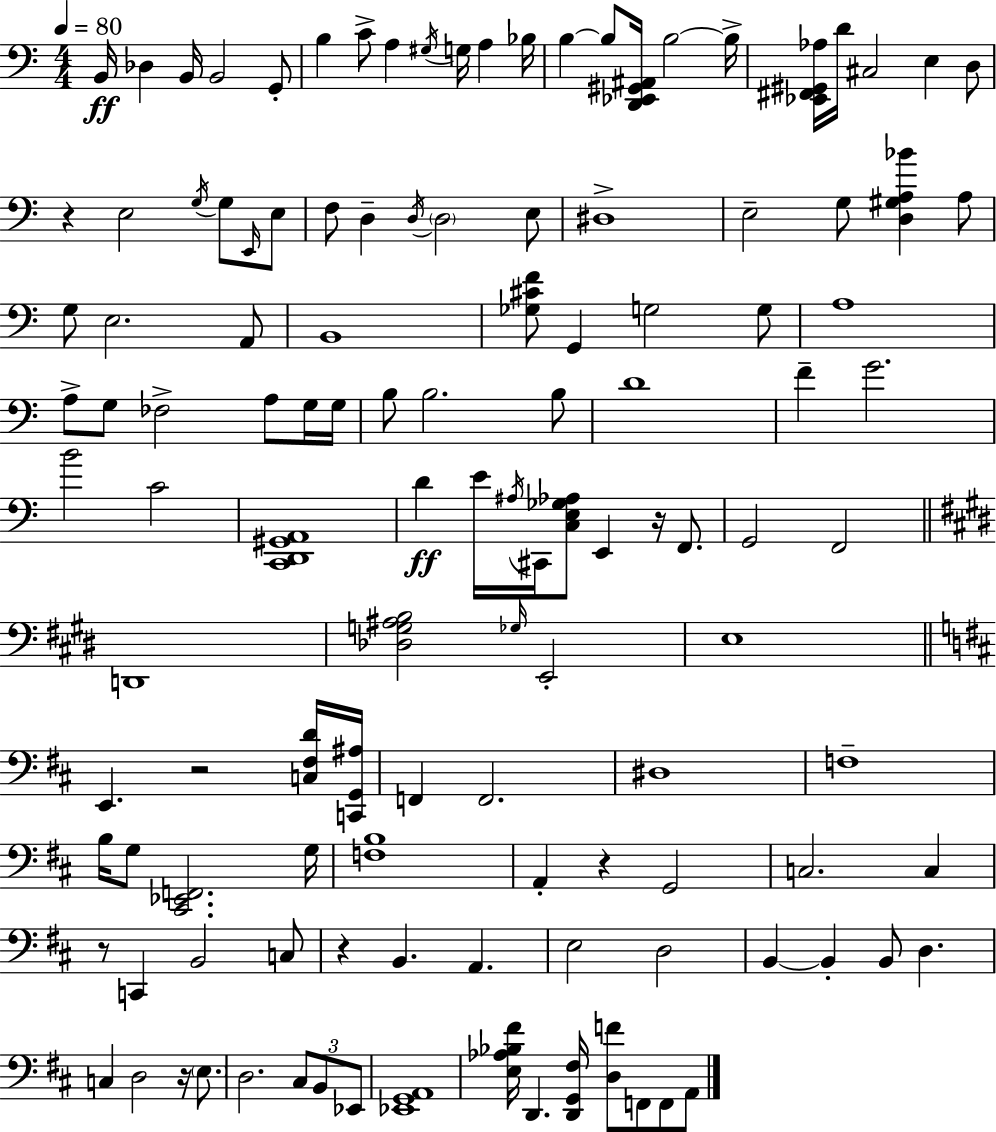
B2/s Db3/q B2/s B2/h G2/e B3/q C4/e A3/q {G#3/s} G3/s A3/q Bb3/s B3/q B3/e [D2,Eb2,G#2,A#2]/s B3/h B3/s [Eb2,F#2,G#2,Ab3]/s D4/s C#3/h E3/q D3/e R/q E3/h {G3/s} G3/e {E2/s} E3/e F3/e D3/q {D3/s} D3/h E3/e D#3/w E3/h G3/e [D3,G#3,A3,Bb4]/q A3/e G3/e E3/h. A2/e B2/w [Gb3,C#4,F4]/e G2/q G3/h G3/e A3/w A3/e G3/e Fb3/h A3/e G3/s G3/s B3/e B3/h. B3/e D4/w F4/q G4/h. B4/h C4/h [C2,D2,G#2,A2]/w D4/q E4/s {A#3/s} C#2/s [C3,E3,Gb3,Ab3]/e E2/q R/s F2/e. G2/h F2/h D2/w [Db3,G3,A#3,B3]/h {Gb3/s} E2/h E3/w E2/q. R/h [C3,F#3,D4]/s [C2,G2,A#3]/s F2/q F2/h. D#3/w F3/w B3/s G3/e [C#2,Eb2,F2]/h. G3/s [F3,B3]/w A2/q R/q G2/h C3/h. C3/q R/e C2/q B2/h C3/e R/q B2/q. A2/q. E3/h D3/h B2/q B2/q B2/e D3/q. C3/q D3/h R/s E3/e. D3/h. 3(C#3/e B2/e Eb2/e) [Eb2,G2,A2]/w [E3,Ab3,Bb3,F#4]/s D2/q. [D2,G2,F#3]/s [D3,F4]/e F2/e F2/e A2/e